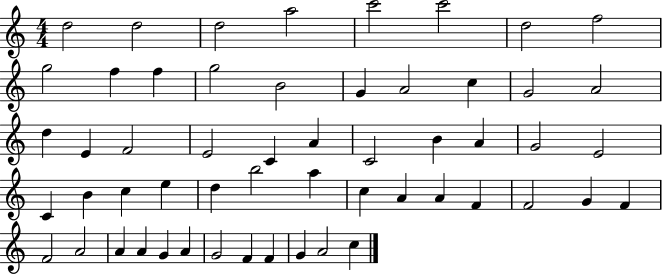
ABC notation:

X:1
T:
M:4/4
L:1/8
K:C
d4 d4 | d4 a4 | c'4 c'4 | d4 f4 |
g4 f2 f2 | g4 B4 | G2 A4 c2 | G4 A4 |
d2 E2 F4 | E4 C2 A2 | C4 B2 A2 | G4 E4 |
C2 B2 c2 e2 | d2 b4 a2 | c2 A2 A2 F2 | F4 G2 F2 |
F4 A4 | A2 A2 G2 A2 | G4 F2 F2 | G2 A4 c2 |]